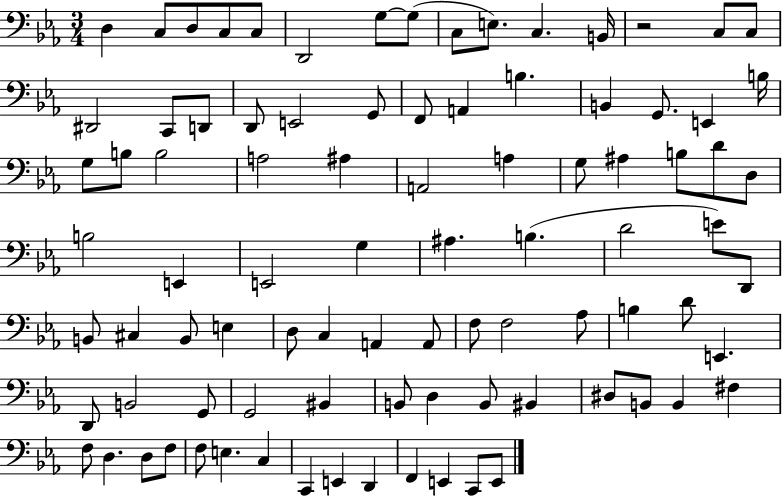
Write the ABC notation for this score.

X:1
T:
M:3/4
L:1/8
K:Eb clef=bass
D,2 C, D, C, C, | D,,4 G,- (G, | C, =E,3/2) C,3 =B,,/2 | z4 C, C, |
^D,,4 C,, =D,, | D,, =E,,4 G,, | F,, =A,,2 =B,3 | =B,,2 G,,3/2 =E,,2 =B,/2 |
G, =B, =B,4 | =A,4 ^A,2 | =A,,4 =A,2 | G, ^A,2 =B, D D, |
=B,4 =E,,2 | =E,,4 G,2 | ^A,3 (=B,3 | D4 =E) D,, |
=B,, ^C,2 =B,, =E,2 | D, C,2 =A,,2 =A,, | F, F,4 A, | =B,2 D =E,,3 |
D,, =B,,4 G,, | G,,4 ^B,,2 | =B,, D,2 =B,, ^B,,2 | ^D, =B,, =B,,2 ^F,2 |
F, D,3 D, F, | F, =E,3 C,2 | C,,2 =E,,2 D,,2 | F,,2 =E,,2 C,, =E,, |]